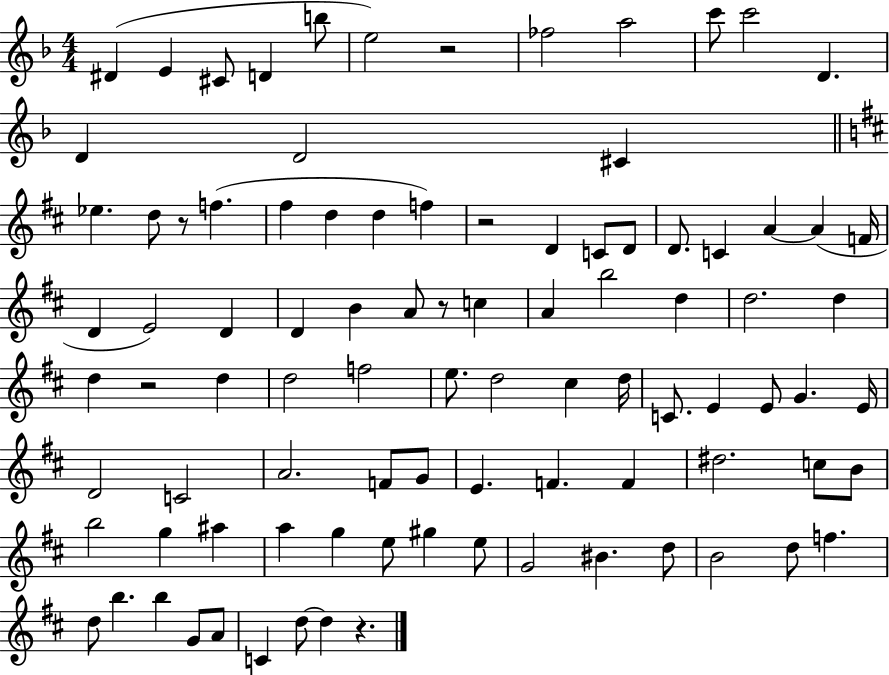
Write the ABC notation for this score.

X:1
T:
M:4/4
L:1/8
K:F
(^D2 E2 ^C =D2 =b | e4) z4 | _f4 a4 | c' c'4 D3 |
D2 D4 ^C2 ||
K:Bm
_e3 d z (=f3 | f2 d2 d2 =f2) | z4 D2 =C D | D3/2 =C2 A2- (A2 =F/2 |
D2 E4) D2 | D2 B2 A z =c2 | A2 b4 d2 | d6 d2 |
d2 z4 d2 | d4 =f4 | e3/2 d4 c2 d/2 | =C3/2 E2 E G3 E/2 |
D4 =C4 | A6 =F G | E3 =F3 =F2 | ^d6 =c B |
b4 g2 ^a2 | a2 g2 e ^g2 e | G4 ^B3 d | B4 d =f3 |
d b3 b2 G A | =C2 d- d2 z3 |]